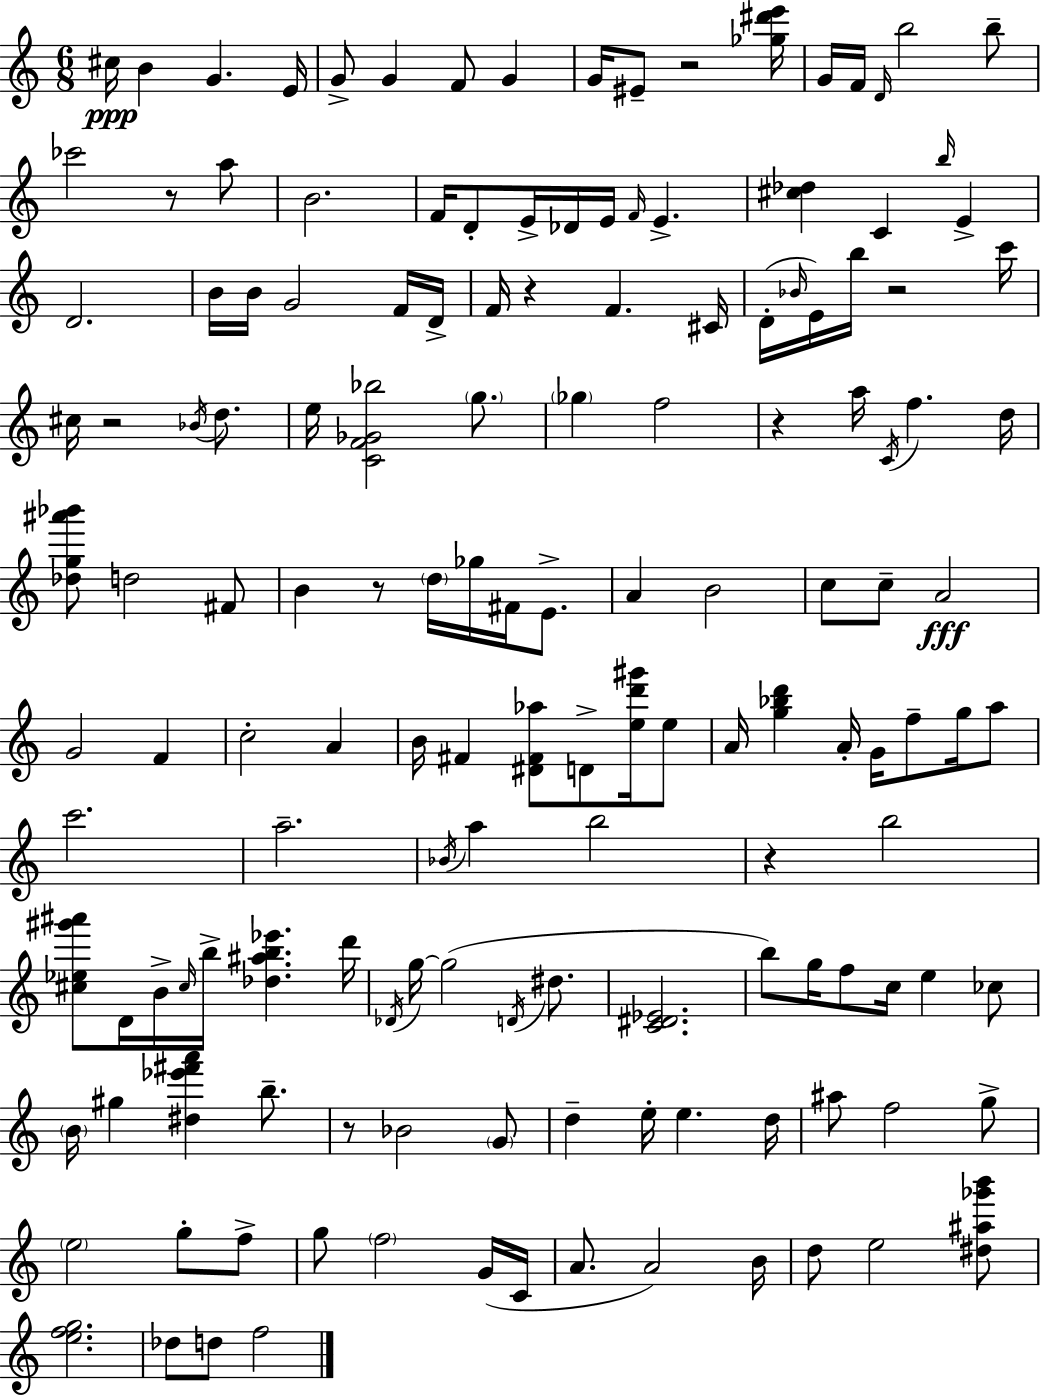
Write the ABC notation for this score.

X:1
T:
M:6/8
L:1/8
K:Am
!ppp!^c/2 B2 G3 E/2 | !accent!G G2 F G2 | G/2 !tenuto!^E z4 [_g^d'=e']/2 | G/2 F/2 {D/2} b4 !tenuto!b |
_c'4 z a | B6 | F/2 .D !accent!E/2 _D/2 E/2 {F/2} !accent!E3 | [^c_d]2 =C2 {b/2} !accent!E2 |
D6 | B/2 B/2 G4 F/2 !accent!D/2 | F/2 z2 F3 ^C/2 | (.D/2 {_B/2} E/2) =b/2 z4 c'/2 |
^c/2 z4 {/_B/2} d3/2 | e/2 [CF_G_b]4 =g3/2 | _g2 f4 | z2 a/2 {/C/2} f3 d/2 |
[_dg^a'_b'] =d4 ^F | B2 z d/2 _g/2 ^F/2 !accent!E3/2 | A2 B4 | c !tenuto!c !fff!A4 |
G4 F2 | .c4 A2 | B/2 ^F2 [^D^F_a] !accent!=D [e=d'^g']/2 e | A/2 [g_bd']2 .A/2 G/2 !tenuto!f g/2 a |
c'6 | !tenuto!a6 | {/_B/2} a2 =b4 | z2 b4 |
[^c_e^g'^a'] D/2 !accent!B/2 {^c/2} !accent!b/2 [_d^ab_e']3 =d'/2 | {/_D/2} g/2- (g4 {/=D/2} ^d3/2 | [C^D_E]6 | b) g/2 f c/2 e2 _c |
B/2 ^g2 [^d_e'^f'a']2 !tenuto!b3/2 | z _B4 G | !tenuto!d2 .e/2 e3 d/2 | ^a f4 !accent!g |
e4 .g !accent!f | g f4 (G/2 C/2 | A3/2 A4) B/2 | d e4 [^d^a_g'b'] |
[efg]6 | _d =d f4 |]